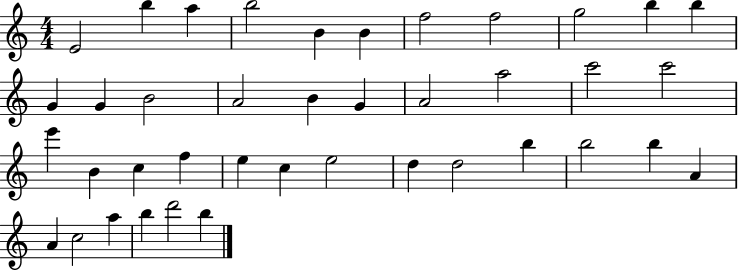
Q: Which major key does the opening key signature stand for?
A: C major